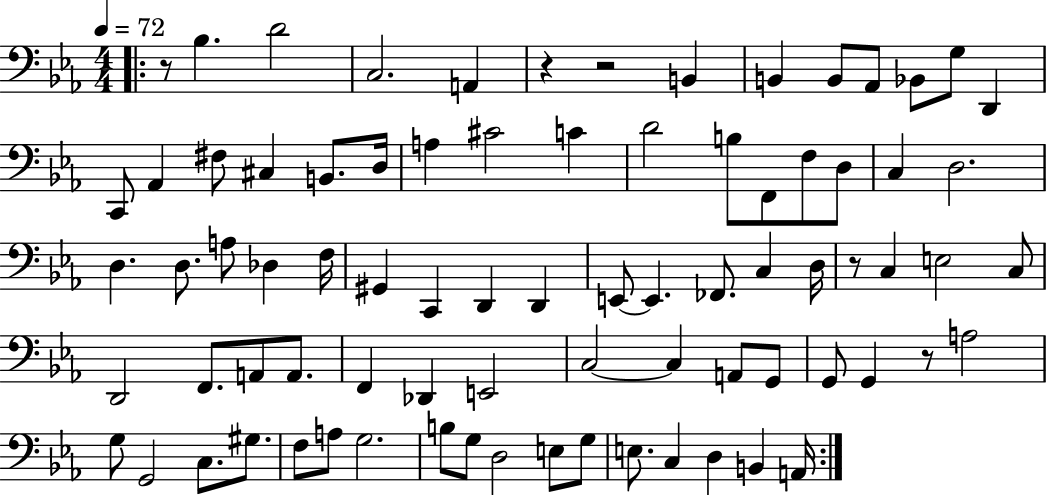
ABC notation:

X:1
T:
M:4/4
L:1/8
Q:1/4=72
K:Eb clef=bass
|: z B,3 D4 | C,6 =A,,2 | z2 z4 =B,,2 | =B,,2 =B,, A,, _B,, G, D,,2 |
C,, A,,2 ^F, ^C,2 =B,,3/2 D,/2 | =A,2 ^C4 =C2 | D4 =B, F,, F, D, | C,2 D,6 |
D,3 D,3/2 =A, _D,2 F,/2 | ^G,,2 C,,2 D,,2 D,,2 | =E,,- =E,,3 _F,,3/2 C,2 D,/2 | z C,2 =E,4 C, |
D,,4 F,,3/2 =A,, =A,,3/2 | F,,2 _D,,2 =E,,4 | C,4- C,2 =A,, G,, | G,, G,,2 z =A,4 |
G, G,,4 C,3/2 ^G,3/2 | F, =A, G,6 | =B, G, D,4 =E, G, | =E,3/2 C,2 D,2 =B,,2 =A,,/2 :|